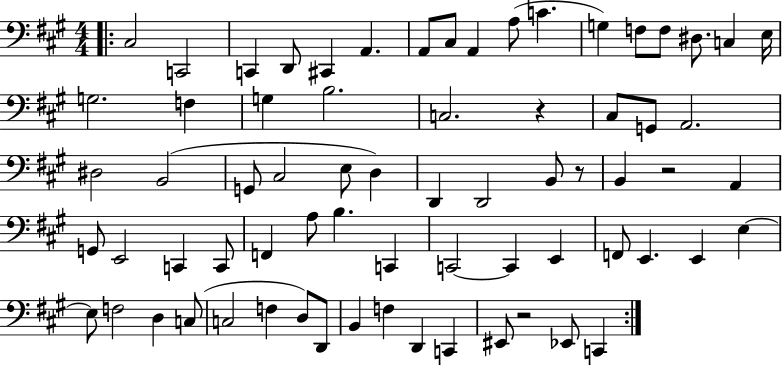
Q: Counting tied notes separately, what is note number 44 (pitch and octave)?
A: C2